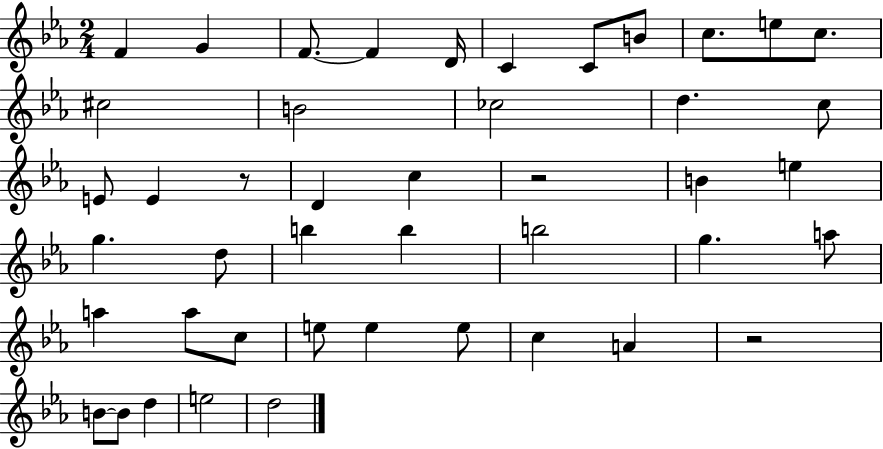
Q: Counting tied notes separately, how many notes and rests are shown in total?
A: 45